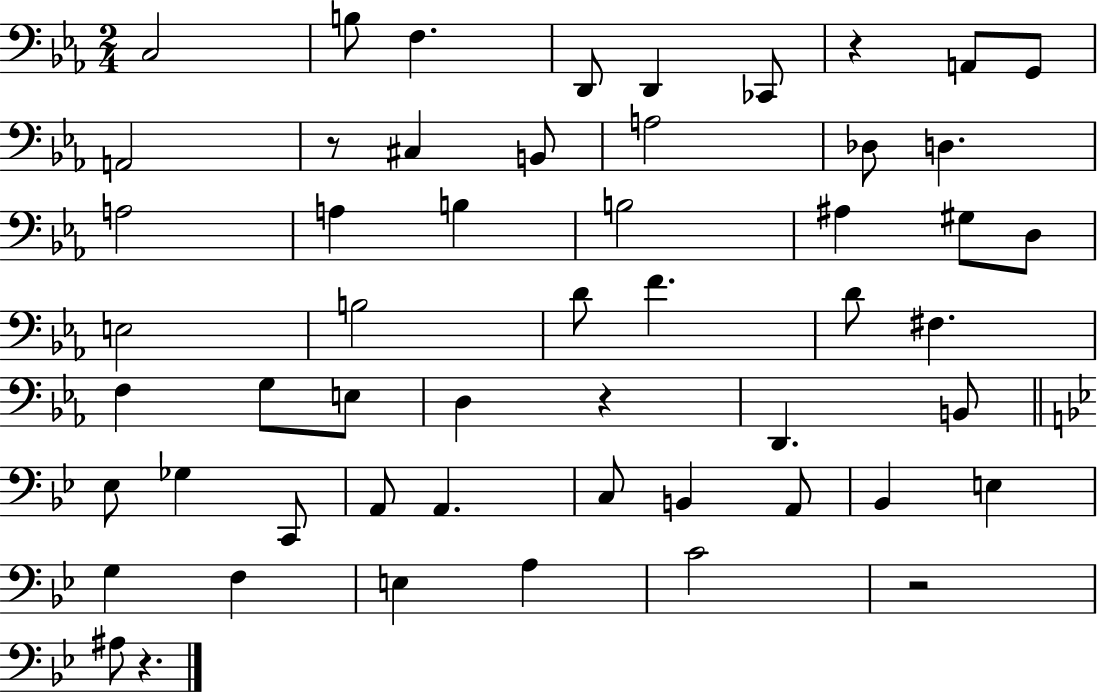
X:1
T:
M:2/4
L:1/8
K:Eb clef=bass
C,4 | =B, F,3 | D,, D,,2 _C,, | z2 =A,, G,, |
=A,,4 | z ^C,2 =B,, | =A,4 | _D, =D,3 |
=A,4 | =A,2 =B,2 | =B,4 | ^A,2 ^G, D, |
=E,4 | =B,4 | D F3 | D ^F,3 |
F,2 G, =E, | D,2 z2 | D,,3 =B,, ||
K:Bb clef=bass
E, _G,2 C,, | A,, A,,3 | C, =B,,2 A,, | B,,2 =E,2 |
G,2 F,2 | =E,2 A,2 | C4 | z4 |
^A, z3 |]